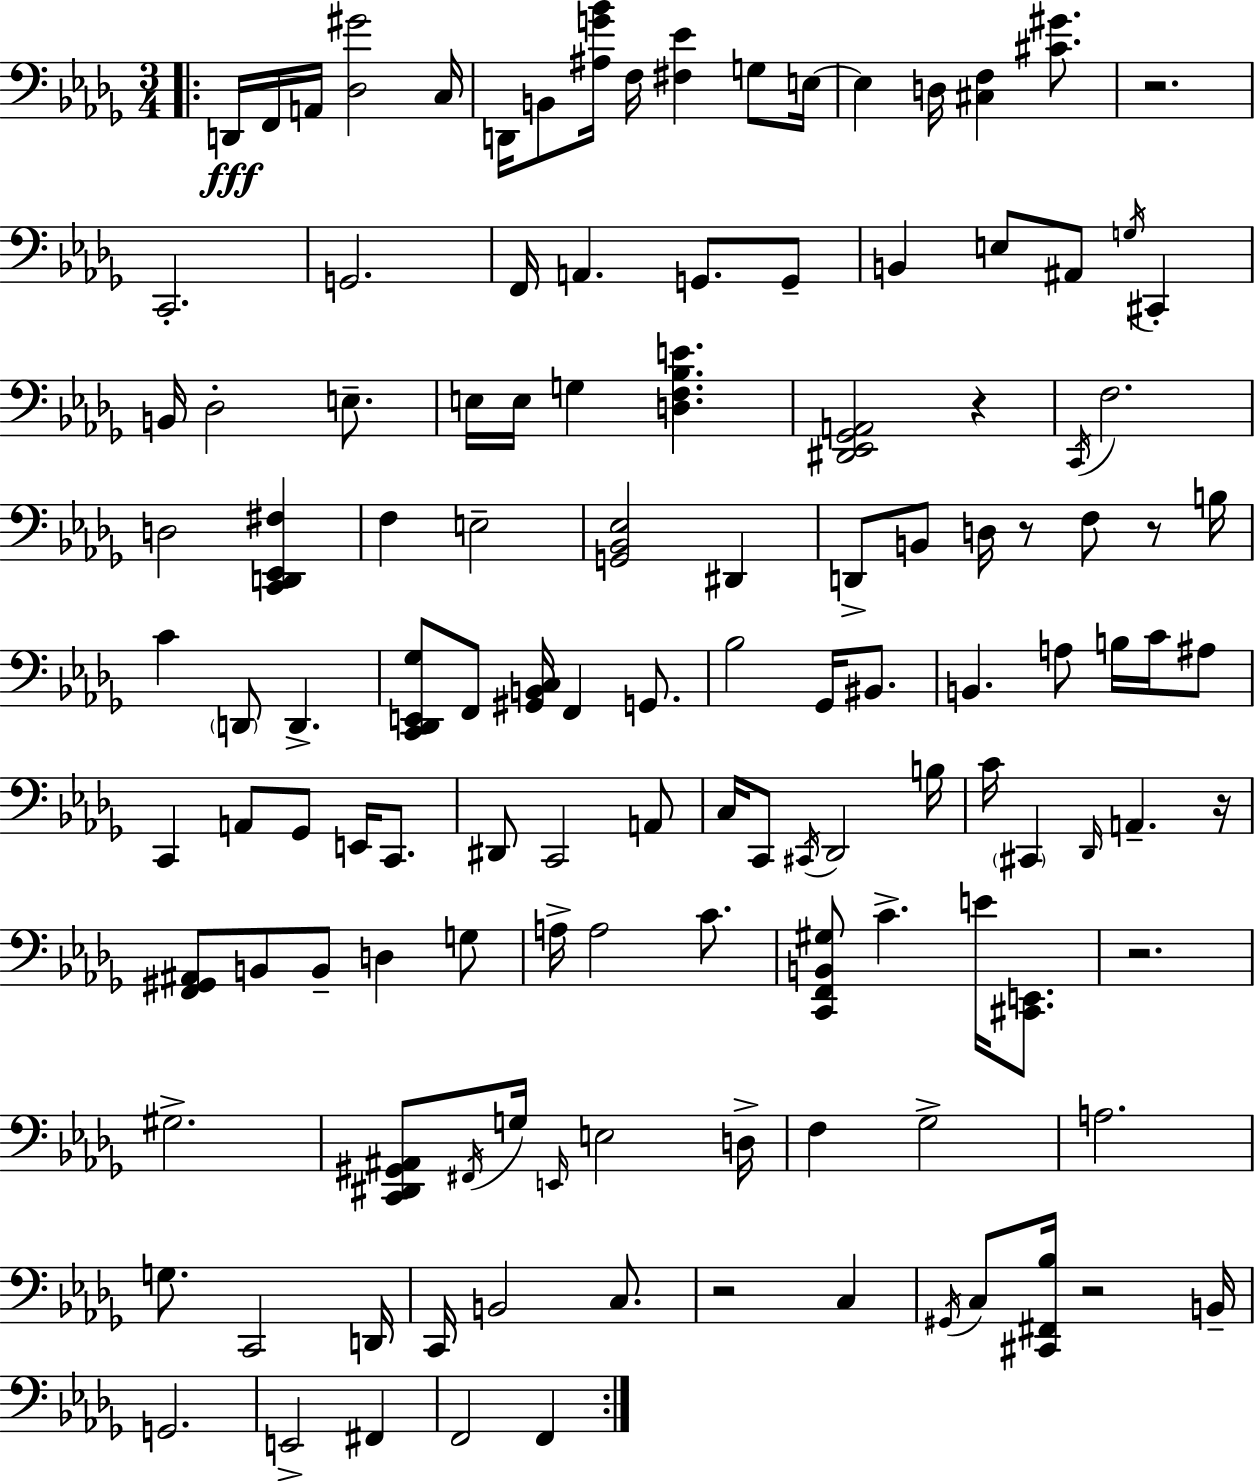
D2/s F2/s A2/s [Db3,G#4]/h C3/s D2/s B2/e [A#3,G4,Bb4]/s F3/s [F#3,Eb4]/q G3/e E3/s E3/q D3/s [C#3,F3]/q [C#4,G#4]/e. R/h. C2/h. G2/h. F2/s A2/q. G2/e. G2/e B2/q E3/e A#2/e {G3/s} C#2/q B2/s Db3/h E3/e. E3/s E3/s G3/q [D3,F3,Bb3,E4]/q. [D#2,Eb2,Gb2,A2]/h R/q {C2/s} F3/h. D3/h [C2,D2,Eb2,F#3]/q F3/q E3/h [G2,Bb2,Eb3]/h D#2/q D2/e B2/e D3/s R/e F3/e R/e B3/s C4/q D2/e D2/q. [C2,Db2,E2,Gb3]/e F2/e [G#2,B2,C3]/s F2/q G2/e. Bb3/h Gb2/s B#2/e. B2/q. A3/e B3/s C4/s A#3/e C2/q A2/e Gb2/e E2/s C2/e. D#2/e C2/h A2/e C3/s C2/e {C#2/s} Db2/h B3/s C4/s C#2/q {Db2/s} A2/q. R/s [F2,G#2,A#2]/e B2/e B2/e D3/q G3/e A3/s A3/h C4/e. [C2,F2,B2,G#3]/e C4/q. E4/s [C#2,E2]/e. R/h. G#3/h. [C2,D#2,G#2,A#2]/e {F#2/s} G3/s {E2/s} E3/h D3/s F3/q Gb3/h A3/h. G3/e. C2/h D2/s C2/s B2/h C3/e. R/h C3/q {G#2/s} C3/e [C#2,F#2,Bb3]/s R/h B2/s G2/h. E2/h F#2/q F2/h F2/q